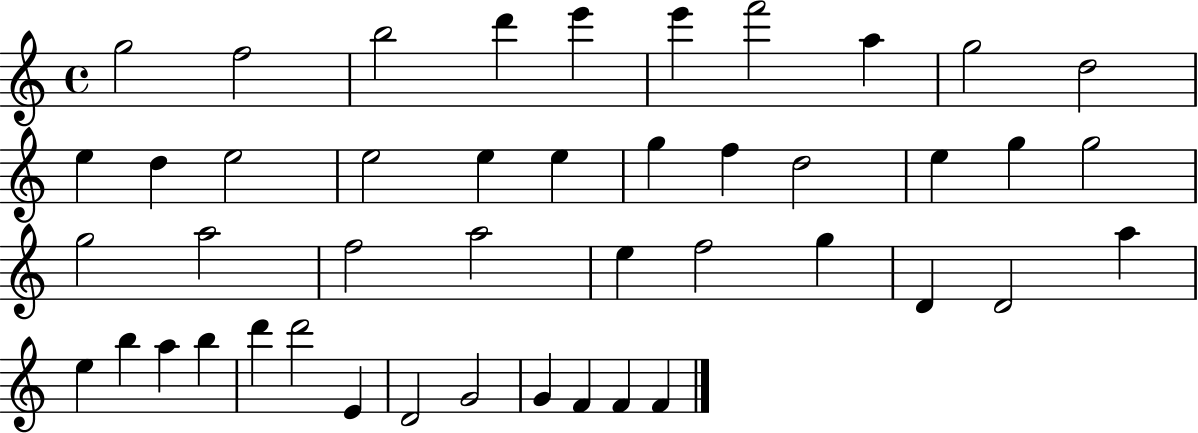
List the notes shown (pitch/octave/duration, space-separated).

G5/h F5/h B5/h D6/q E6/q E6/q F6/h A5/q G5/h D5/h E5/q D5/q E5/h E5/h E5/q E5/q G5/q F5/q D5/h E5/q G5/q G5/h G5/h A5/h F5/h A5/h E5/q F5/h G5/q D4/q D4/h A5/q E5/q B5/q A5/q B5/q D6/q D6/h E4/q D4/h G4/h G4/q F4/q F4/q F4/q